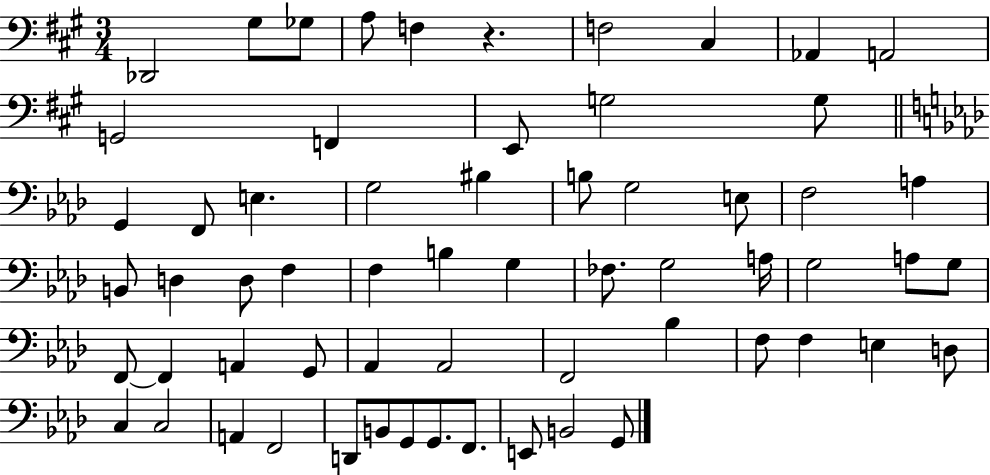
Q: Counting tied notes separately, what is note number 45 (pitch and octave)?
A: Bb3